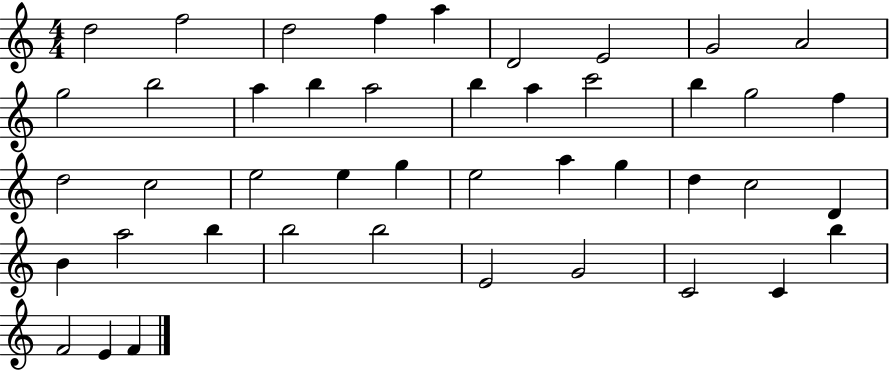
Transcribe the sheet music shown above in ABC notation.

X:1
T:
M:4/4
L:1/8
K:C
d4 f4 | d4 f2 a2 | D4 E4 | G4 A4 |
g4 b4 | a2 b2 a4 | b2 a2 c'4 | b2 g4 f2 |
d4 c4 | e4 e2 g2 | e4 a2 g2 | d2 c4 D2 |
B2 a4 b2 | b4 b4 | E4 G4 | C4 C2 b2 |
F4 E2 F2 |]